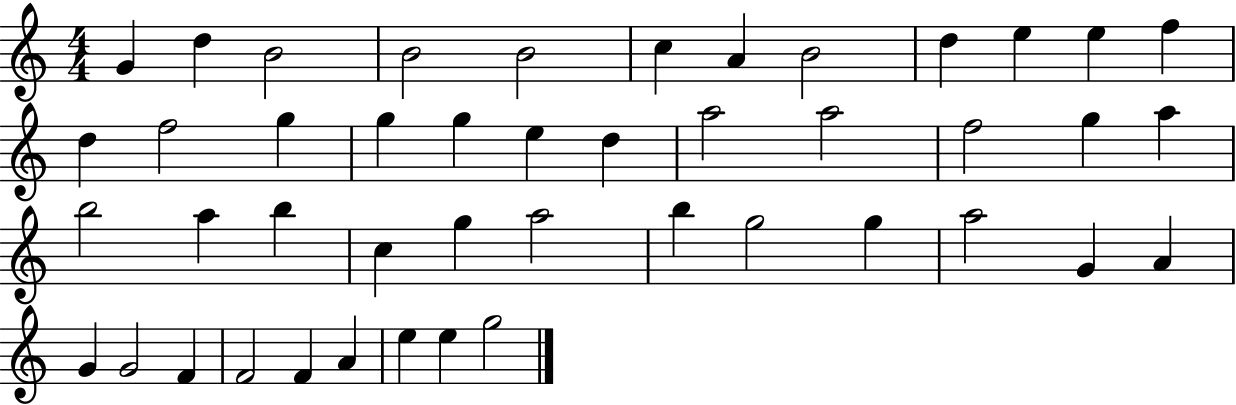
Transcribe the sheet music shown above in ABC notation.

X:1
T:
M:4/4
L:1/8
K:C
G2 d2 B4 | B4 B4 | c2 A2 B4 | d2 e2 e2 f2 |
d2 f4 g2 | g2 g2 e2 d2 | a4 a4 | f4 g2 a2 |
b4 a2 b2 | c2 g2 a4 | b2 g4 g2 | a4 G2 A2 |
G2 G4 F2 | F4 F2 A2 | e2 e2 g4 |]